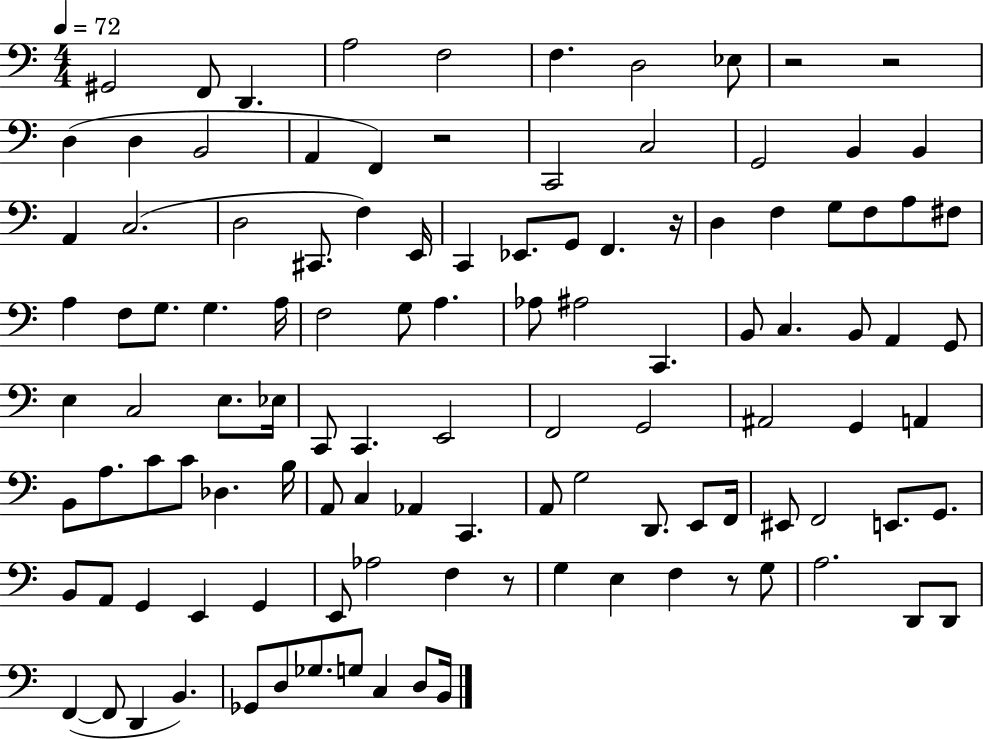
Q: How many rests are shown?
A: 6